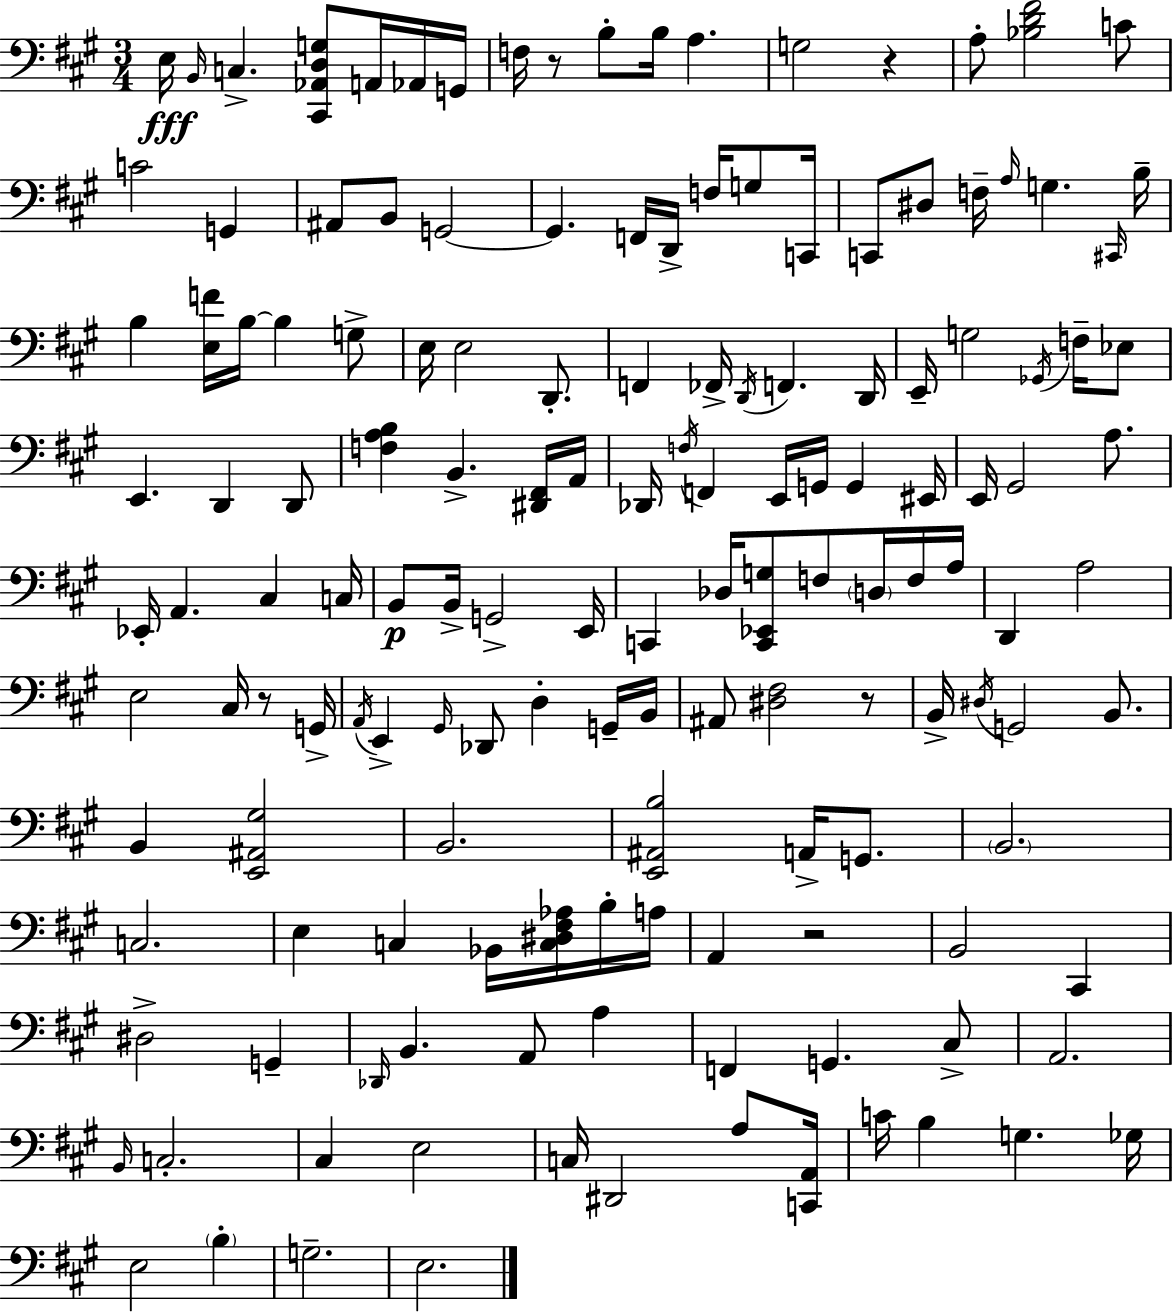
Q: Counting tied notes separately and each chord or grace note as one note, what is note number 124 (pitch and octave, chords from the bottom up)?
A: A3